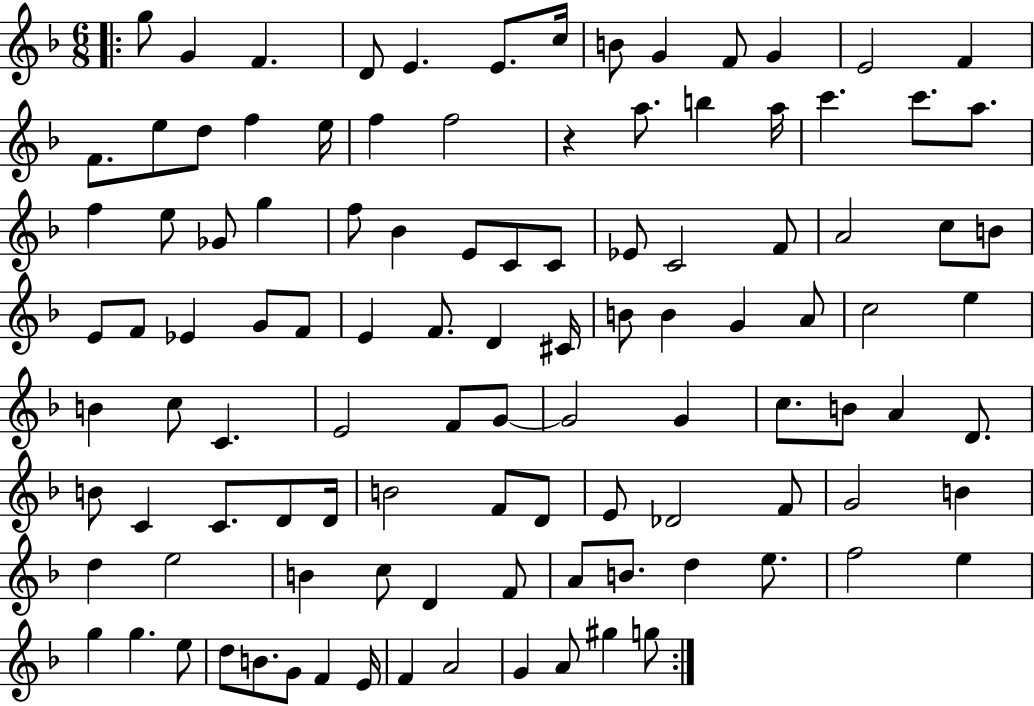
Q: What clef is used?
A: treble